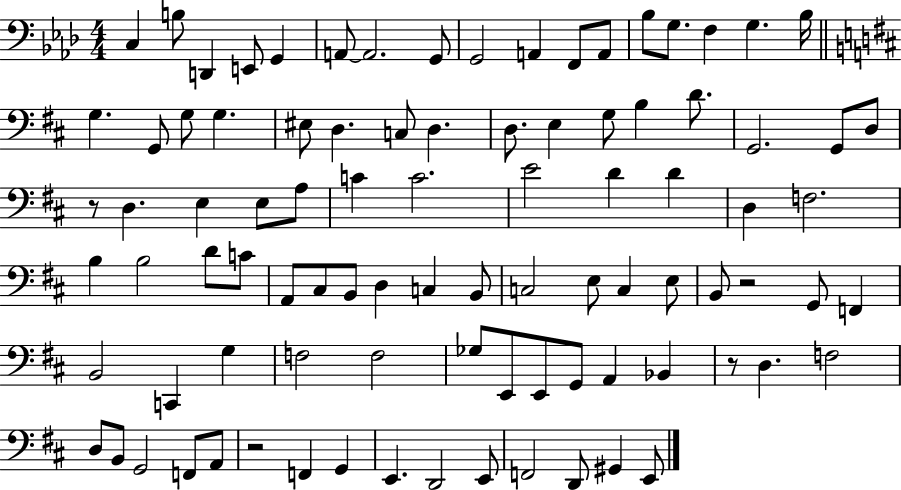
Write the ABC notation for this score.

X:1
T:
M:4/4
L:1/8
K:Ab clef=bass
C,2 =B, =D,,2 =E,, G,,2 | =A,,- =A,,6 G,, | G,,4 =A,,2 F,, =A,, | B, G,3/2 F,2 G,3 B,/2 ||
K:D clef=bass
G,3 G,, G, G,3 | ^E, D,3 =C, D,3 | D,3/2 E,2 G, B,2 D3/2 | G,,6 G,, D, |
z D,3 E,2 E, A, | =C2 =C6 | E4 D2 D2 | D,2 =F,6 |
B,2 B,4 D =C | A,, C, B,, D,2 =C,2 B,, | =C,4 E, =C,2 E, | B,, z4 G,, =F,,2 |
B,,4 =C,,2 G,2 | =F,4 =F,4 | _G, E,, E,, =G,, A,,2 _B,,2 | z D,3 =F,4 |
D, B,, G,,4 =F,, A,, | z4 =F,,2 G,,2 | E,,3 D,,4 E,, | =F,,4 D,, ^G,,2 E,, |]